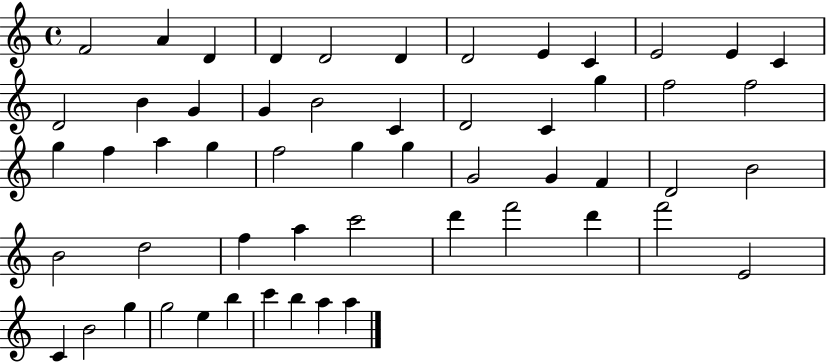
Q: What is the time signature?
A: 4/4